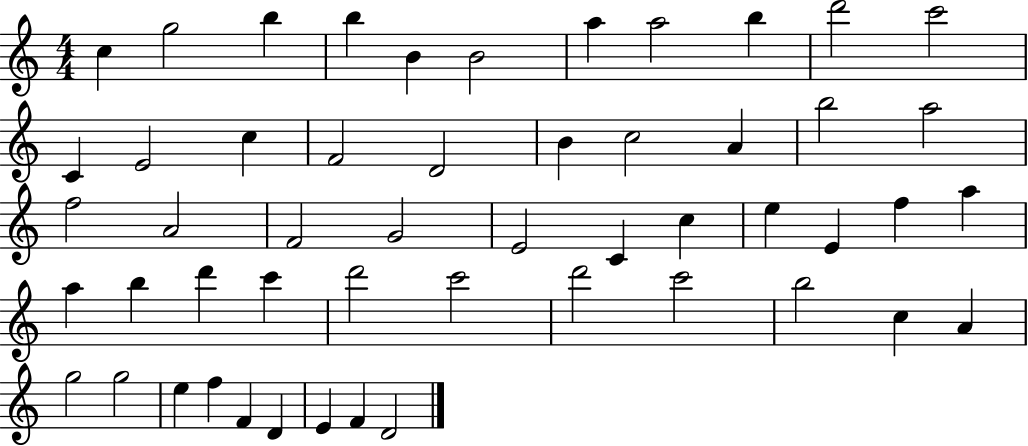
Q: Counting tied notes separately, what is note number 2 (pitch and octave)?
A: G5